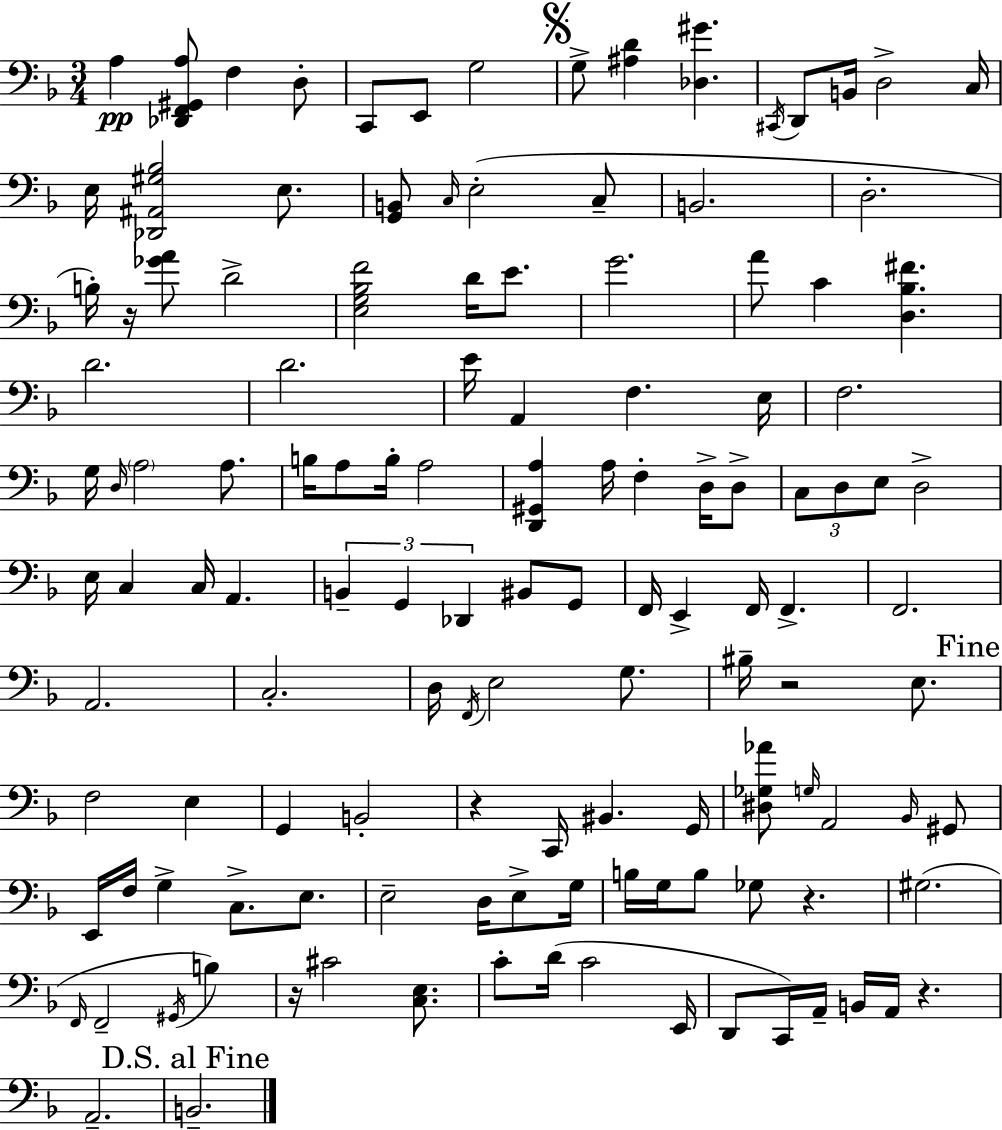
X:1
T:
M:3/4
L:1/8
K:F clef=bass
!pp!A,2 [_D,,F,,^G,,A,] F,2 .=D, | C,, E,, G,4 !segno!| !accent!G, [^A,D]2 [_D,^G]3 | {/^C,,/2} D,, =B,,/2 !accent!D,4 =C,/2 |
E,/2 [_D,,^A,,^G,B,]4 E,3/2 | [G,,=B,,] {C,/2} (.E,4 !tenuto!C, | =B,,6 | .D,6 |
.=B,/2) z/2 [_GA] !accent!D4 | [E,G,B,F]4 D/2 E3/2 | G6 | A C2 [D,B,^F]3 |
D6 | D6 | E/2 A,,2 F,3 E,/2 | F,6 |
G,/2 {D,/2} A,4 A,3/2 | =B,/2 A, .=B,/2 A,4 | [D,,^G,,A,]2 A,/2 .F,2 !accent!D,/2 !accent!D, | (3C, D, E, !accent!D,4 |
E,/2 C,2 C,/2 A,,3 | (3!tenuto!=B,,2 G,,2 _D,,2 ^B,, G,, | F,,/2 !accent!E,,2 F,,/2 !accent!F,,3 | F,,6 |
A,,6 | .C,6 | D,/2 {/F,,/2} E,4 G,3/2 | !tenuto!^B,/2 z4 E,3/2 "^Fine"|
F,4 E,2 | G,,2 .=B,,4 | z2 C,,/2 ^B,,3 G,,/2 | [^D,_G,_A] {=G,/2} =A,,4 {B,,/2} ^G,, |
E,,/2 F,/2 !accent!G,2 !accent!C,3/2 E,3/2 | !tenuto!E,4 D,/2 !accent!E, G,/2 | =B,/2 G,/2 =B, _G, z3 | (^G,6 |
{F,,/2} !tenuto!F,,4 {/^G,,/2} =B,2) | z/2 ^C4 [=C,E,]3/2 | .C (D/2 C4 E,,/2 | D,, C,,/2) !tenuto!A,,/2 =B,,/2 A,,/2 z3 |
!tenuto!A,,6 | !tenuto!=B,,6 "^D.S. al Fine"|]